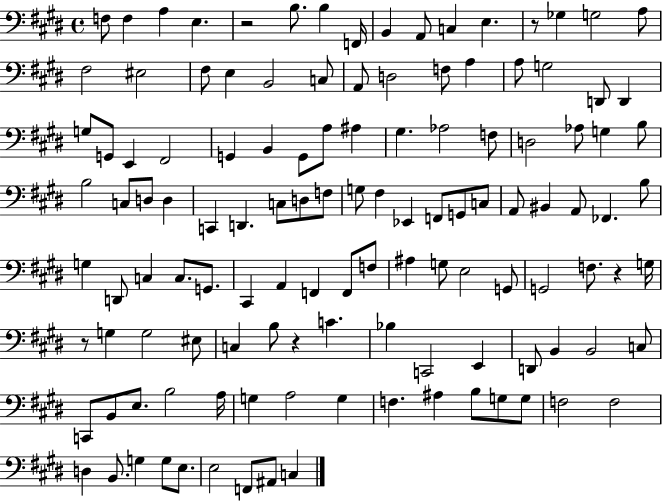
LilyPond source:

{
  \clef bass
  \time 4/4
  \defaultTimeSignature
  \key e \major
  f8 f4 a4 e4. | r2 b8. b4 f,16 | b,4 a,8 c4 e4. | r8 ges4 g2 a8 | \break fis2 eis2 | fis8 e4 b,2 c8 | a,8 d2 f8 a4 | a8 g2 d,8 d,4 | \break g8 g,8 e,4 fis,2 | g,4 b,4 g,8 a8 ais4 | gis4. aes2 f8 | d2 aes8 g4 b8 | \break b2 c8 d8 d4 | c,4 d,4. c8 d8 f8 | g8 fis4 ees,4 f,8 g,8 c8 | a,8 bis,4 a,8 fes,4. b8 | \break g4 d,8 c4 c8. g,8. | cis,4 a,4 f,4 f,8 f8 | ais4 g8 e2 g,8 | g,2 f8. r4 g16 | \break r8 g4 g2 eis8 | c4 b8 r4 c'4. | bes4 c,2 e,4 | d,8 b,4 b,2 c8 | \break c,8 b,8 e8. b2 a16 | g4 a2 g4 | f4. ais4 b8 g8 g8 | f2 f2 | \break d4 b,8. g4 g8 e8. | e2 f,8 ais,8 c4 | \bar "|."
}